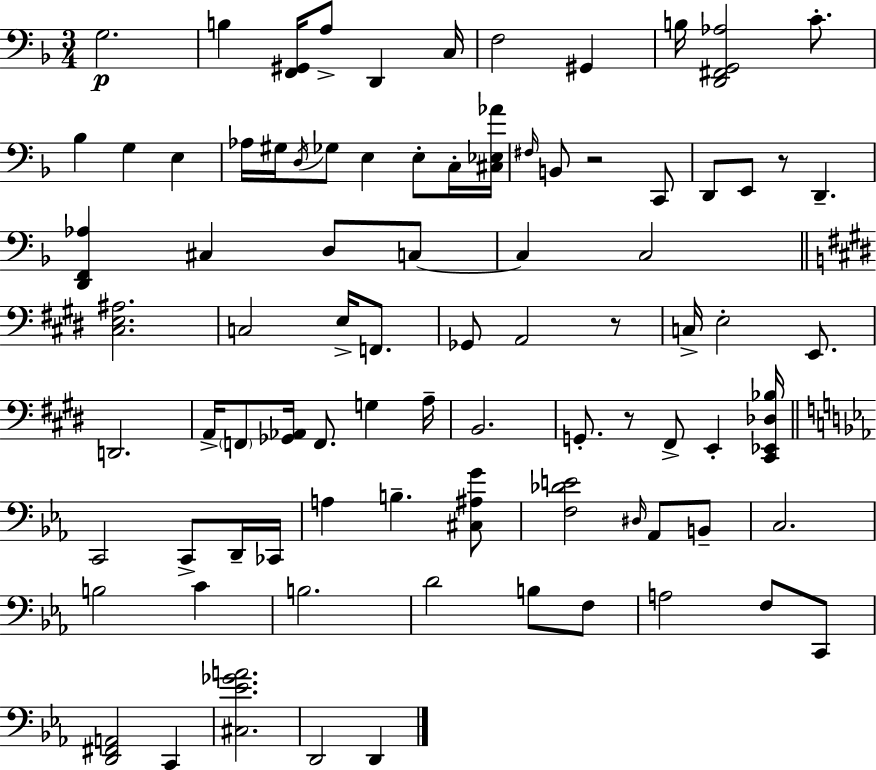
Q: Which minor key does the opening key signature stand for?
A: D minor